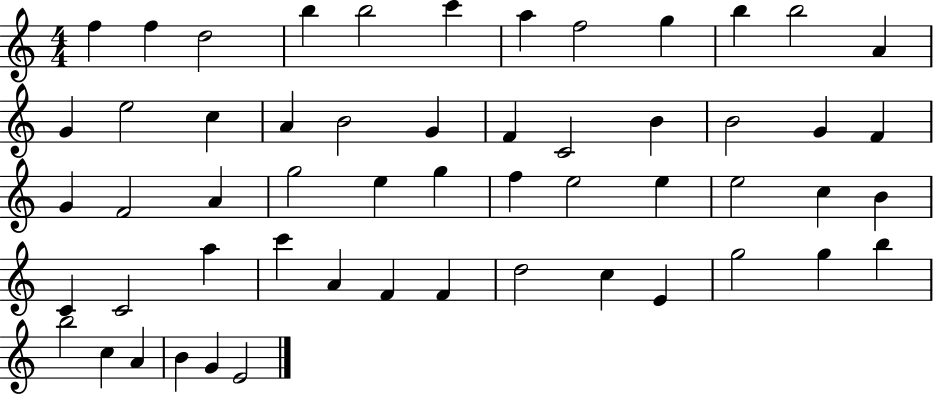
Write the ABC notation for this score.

X:1
T:
M:4/4
L:1/8
K:C
f2 f2 d4 | b2 b4 c'2 | a2 f4 g2 | b2 b4 A2 |
G2 e4 c2 | A2 B4 G2 | F2 C4 B2 | B4 G2 F2 |
G2 F4 A2 | g4 e2 g2 | f2 e4 e2 | e4 c2 B2 |
C2 C4 a2 | c'2 A2 F2 F2 | d4 c2 E2 | g4 g2 b2 |
b4 c2 A2 | B2 G2 E4 |]